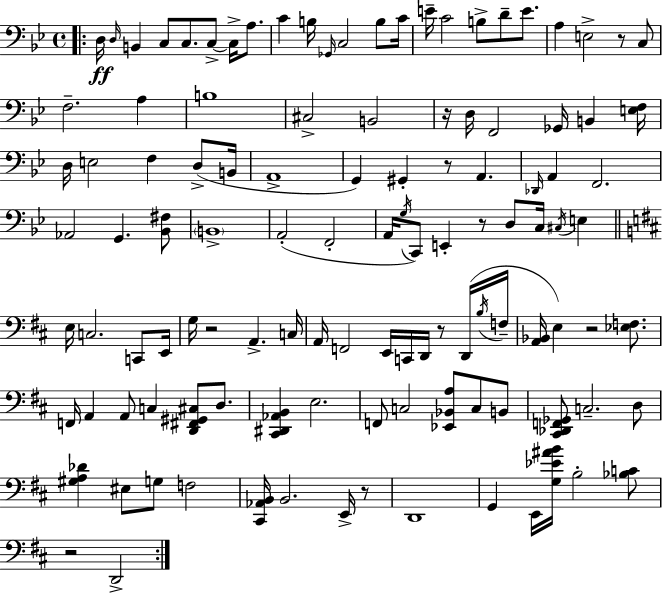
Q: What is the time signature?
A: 4/4